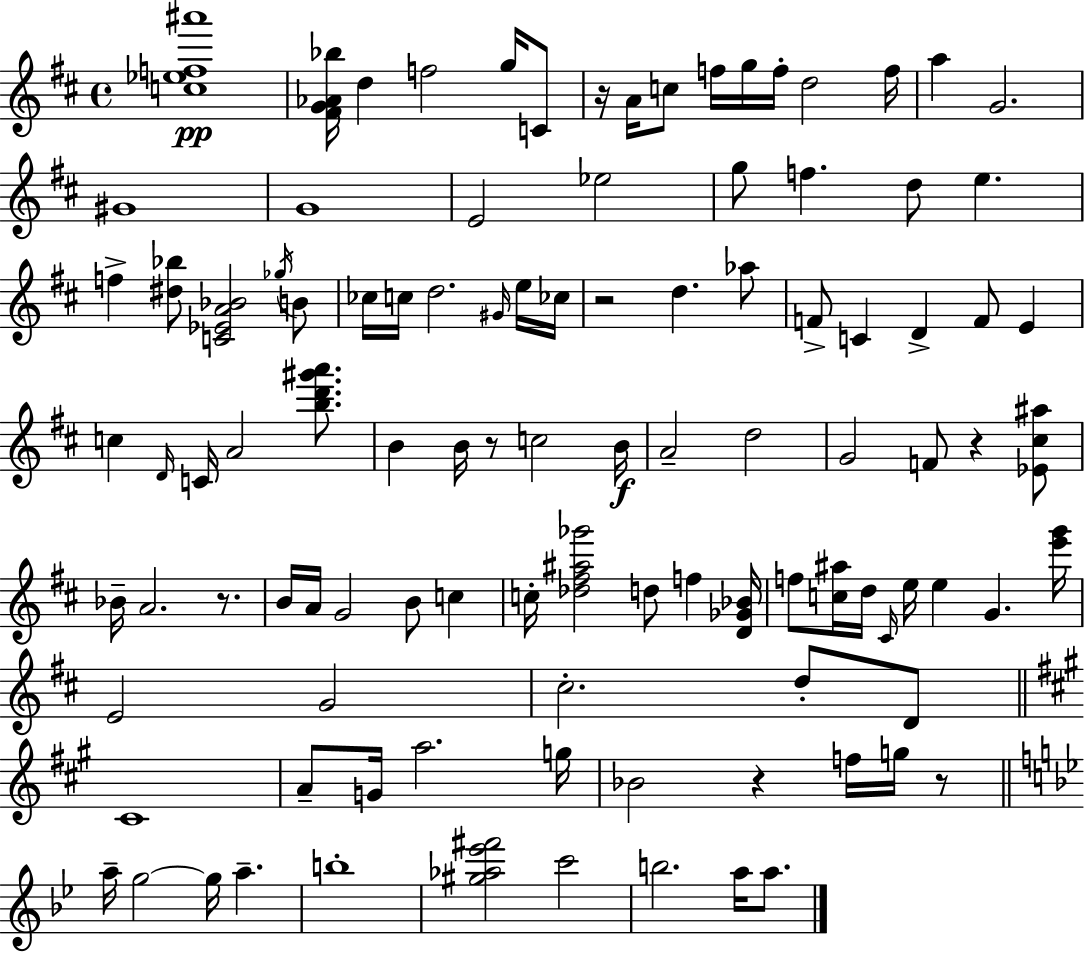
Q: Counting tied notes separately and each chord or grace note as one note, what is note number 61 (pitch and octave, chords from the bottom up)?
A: B4